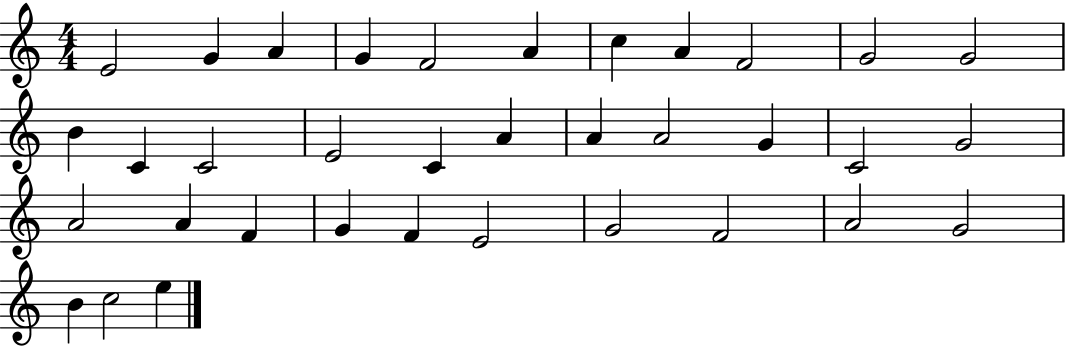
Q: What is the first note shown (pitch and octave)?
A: E4